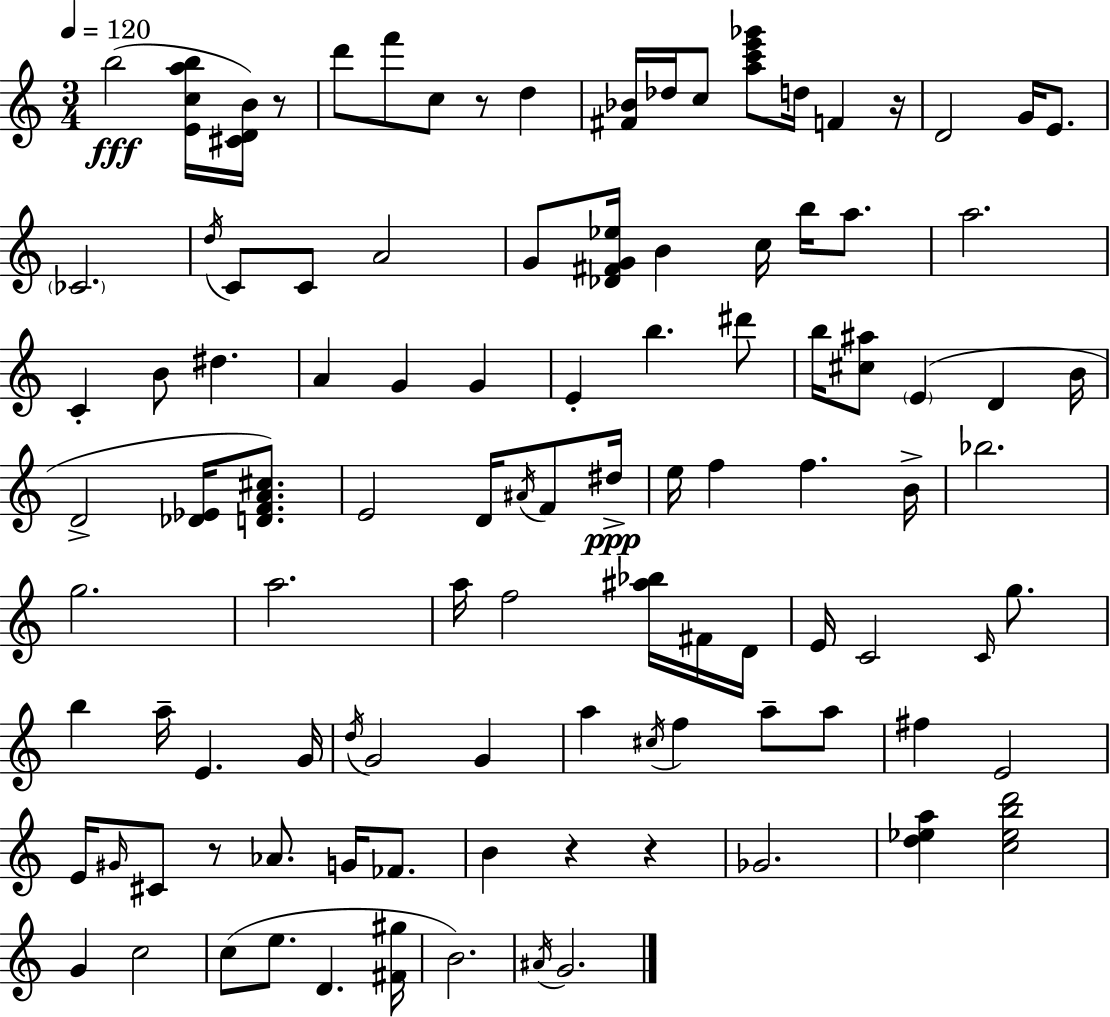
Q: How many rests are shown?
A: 6